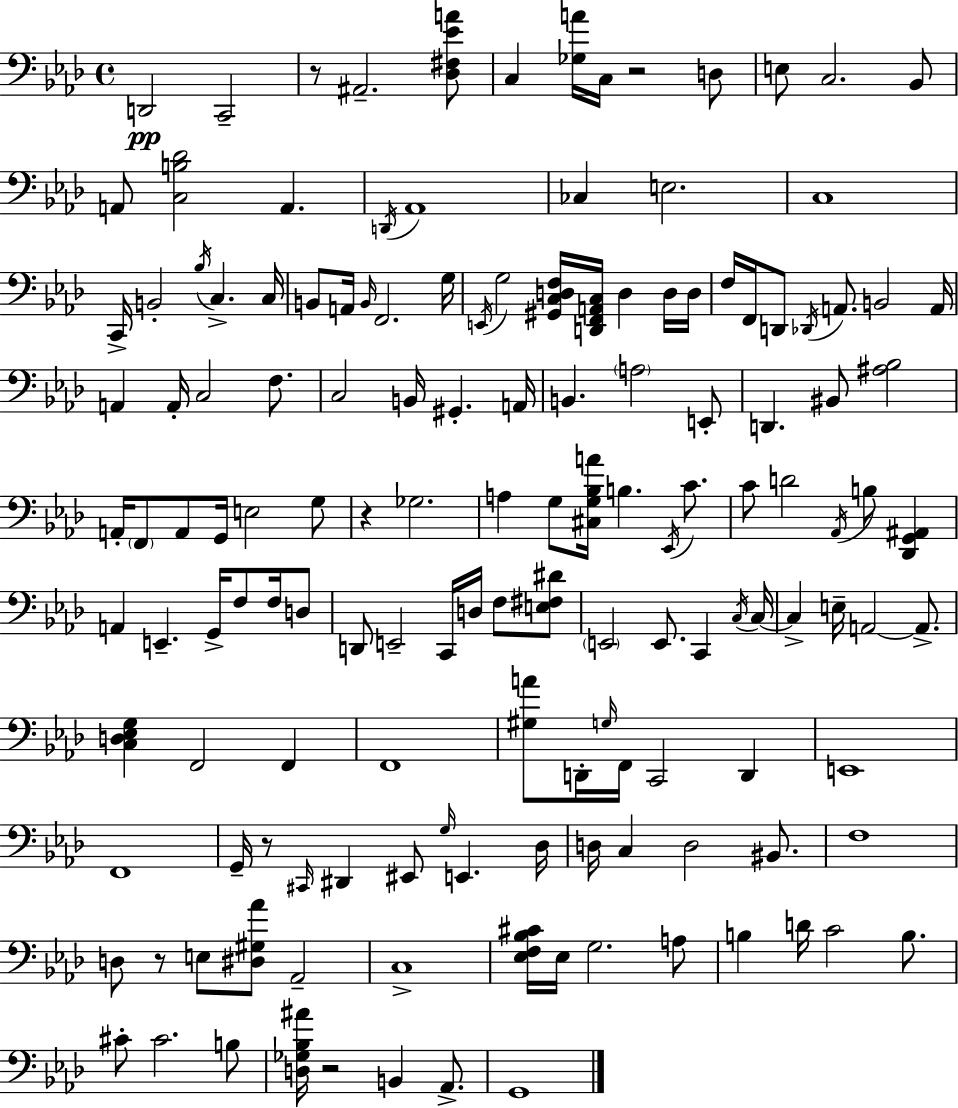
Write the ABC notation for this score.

X:1
T:
M:C
L:1/8
K:Fm clef=bass
!pp!=D,,4 !tenuto!C,,4 | z !tenuto!^A,,6 [D,^F,E=A] | C,2 [_G,=A]/2 C,/2 z4 =D, | =E, C,6 B,, |
=A,, [C,=B,D]4 =A,,3 | {/=D,,/2} A,,8 | _C,2 =E,6 | C,8 |
!accent!C,,/2 .=B,,4 {/_B,/2} !accent!C,3 C,/2 | =B,, =A,,/2 {=B,,/2} F,,6 G,/2 | {/=E,,/2} G,4 [^G,,C,=D,F,]/2 [=D,,F,,=A,,C,]/2 =D,2 =D,/2 =D,/2 | F,/2 F,,/2 =D,, {/_D,,/2} =A,,3/2 =B,,4 =A,,/2 |
=A,,2 .=A,,/2 C,4 F,3/2 | C,4 =B,,/2 .^G,,3 =A,,/2 | =B,,3 =A,4 .=E,, | =D,,3 ^B,, [^A,_B,]4 |
.=A,,/2 F,, =A,, G,,/2 =E,4 G, | z2 _G,6 | =A,2 G, [^C,G,B,=A]/2 =B,3 {/E,,/2} =C3/2 | C =D4 {/A,,/2} =B, [_D,,G,,^A,,]2 |
=A,,2 !tenuto!=E,,3 !accent!G,,/2 F, F,/2 =D, | =D,, !tenuto!=E,,4 C,,/2 =D,/2 F, [=E,^F,^D] | =E,,4 =E,,3/2 C,,2 {/C,/2} C,/2- | !accent!C,2 !tenuto!=E,/2 =A,,4- !accent!=A,,3/2 |
[C,=D,E,G,]2 F,,4 F,,2 | F,,8 | [^G,=A] .=D,,/2 {=G,/2} F,,/2 C,,4 =D,,2 | =E,,8 |
F,,8 | !tenuto!G,,/2 z {^C,,/2} ^D,,2 ^E,, {G,/2} =E,,3 _D,/2 | =D,/2 C,2 =D,4 ^B,,3/2 | F,8 |
=D, z =E, [^D,^G,A] !tenuto!A,,4 | !accent!C,8 | [E,F,B,^C]/2 E,/2 G,6 =A, | =B,2 =D/2 C4 =B,3/2 |
.^C ^C6 =B, | [=D,_G,B,^A]/2 z4 =B,,2 !accent!_A,,3/2 | G,,8 |]